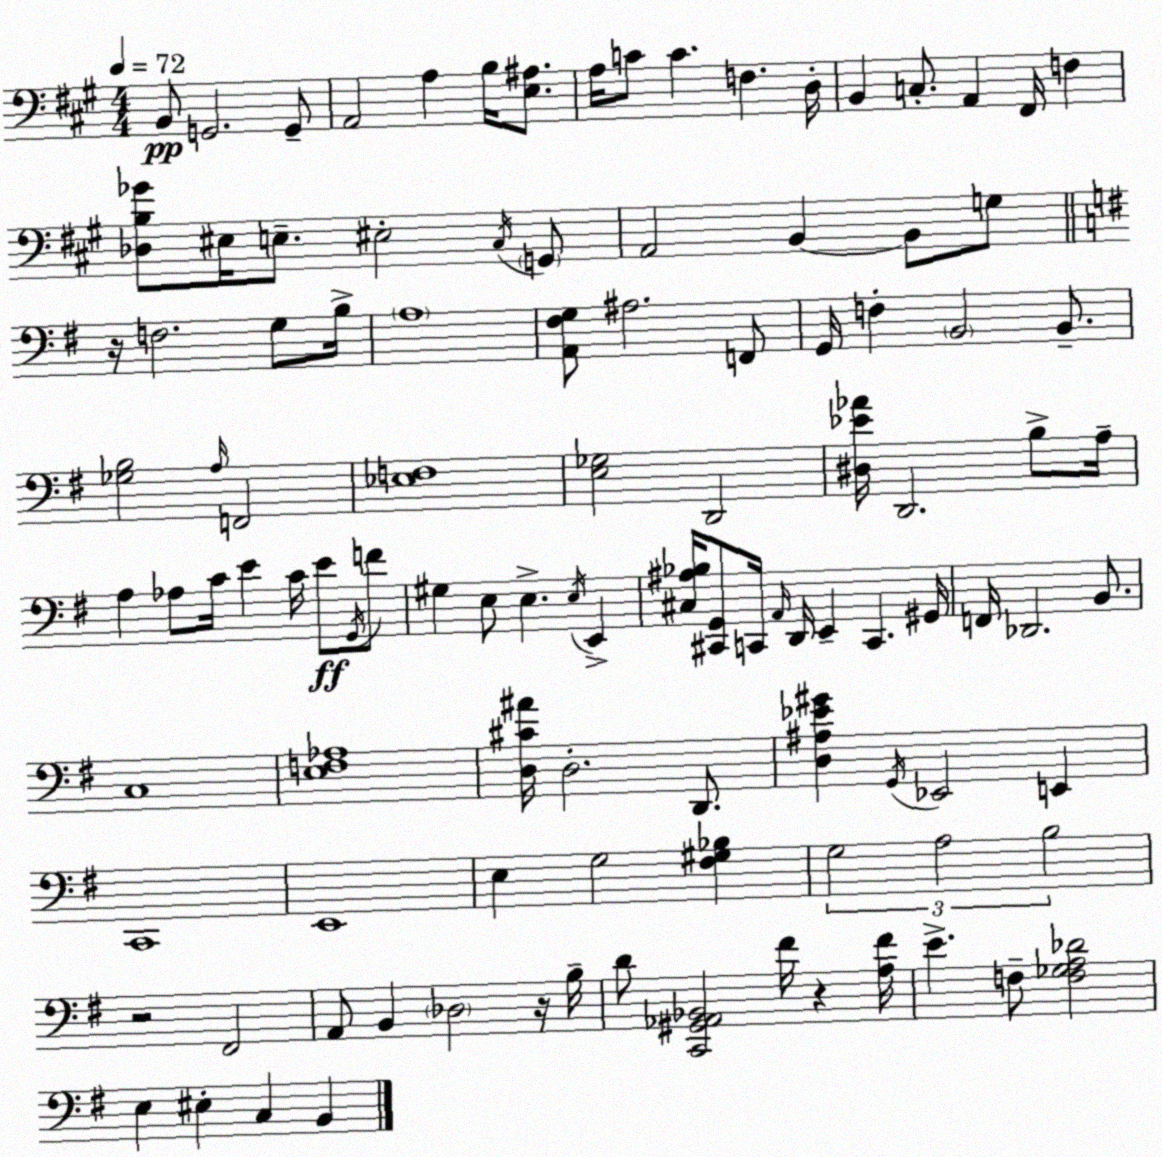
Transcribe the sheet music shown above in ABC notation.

X:1
T:
M:4/4
L:1/8
Q:1/4=72
K:A clef=bass
!pp!B,, =G,,6 !tenuto!=G,, | A,,4 A,2 B,/2 [E,^A,]3/2 | A,/2 =C =C3 =F,3 .D,/2 | B,,2 .=C,3/2 A,,2 F,,/2 =F,2 |
[_D,B,_G] ^E,/2 !tenuto!=E,3/2 .^E,4 {/C,/2} =G,, | A,,4 B,,2- B,, =G, ||
K:Em clef=bass
z/2 =F,6 G, !accent!B,/2 | A,8 | [A,,F,G,] ^A,6 =F,, | G,,/2 .=F,2 B,,4 !tenuto!B,,3/2 |
[_G,B,]4 {A,/2} =F,,4 | [_E,=F,]8 | [E,_G,]4 D,,4 | [^D,_E_A]/2 =D,,6 !accent!B, !tenuto!=A,/2 |
A,2 _A, C/2 E2 C/2 !ff!E {/G,,/2} =F | ^G,2 E, !accent!E,3 {/E,/2} !accent!E,,2 | [^C,^A,_B,]/2 [^C,,G,,] =C,,/2 {=A,,/2} D,,/2 !tenuto!E,,2 =C,,3 ^G,,/2 | =F,,/2 _D,,6 B,,3/2 |
C,8 | [E,=F,_A,]8 | [D,^C^A]/2 .D,6 D,,3/2 | [D,^A,_E^G]2 {/=G,,/2} _E,,4 =E,,2 |
C,,8 | E,,8 | E,2 G,4 [F,^G,_B,]2 | (3G,4 A,4 B,4 |
z4 F,,4 | A,, B,,2 _D,4 z/2 !tenuto!B,/2 | D [C,,^G,,_A,,_B,,]4 F/2 z2 [=A,F]/2 | !accent!E3 !tenuto!=F, [=F,_G,A,_D]4 |
E,2 .^E,2 C,2 B,,2 |]